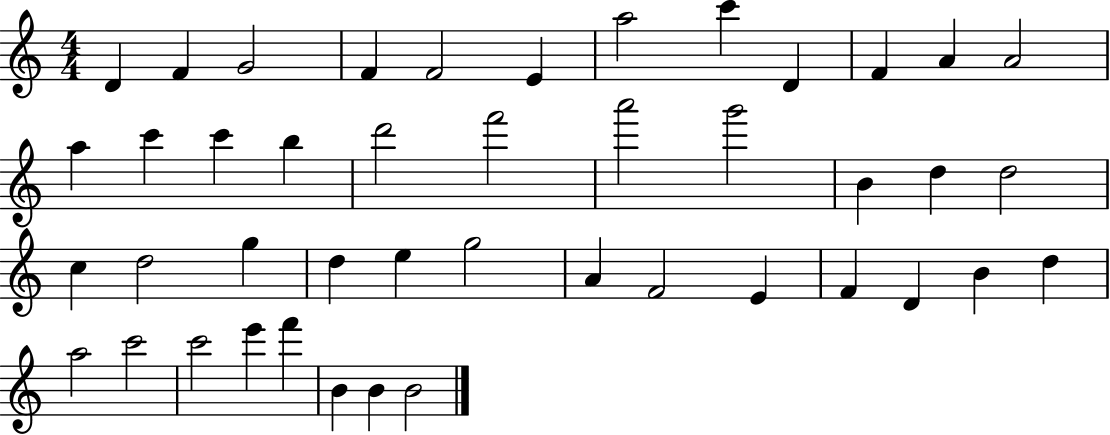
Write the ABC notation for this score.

X:1
T:
M:4/4
L:1/8
K:C
D2 F2 G4 | F2 F4 E2 | a4 c'2 D2 | F2 A2 A4 |
a2 c'2 c'2 b2 | d'4 f'4 | a'4 g'4 | B2 d2 d4 |
c2 d4 g2 | d2 e2 g4 | A2 F4 E2 | F2 D2 B2 d2 |
a4 c'4 | c'4 e'2 f'2 | B2 B2 B4 |]